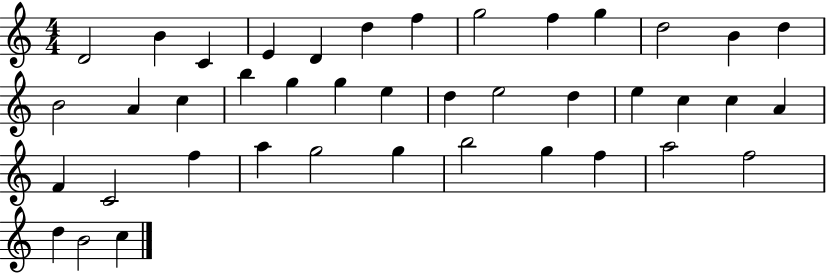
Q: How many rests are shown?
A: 0